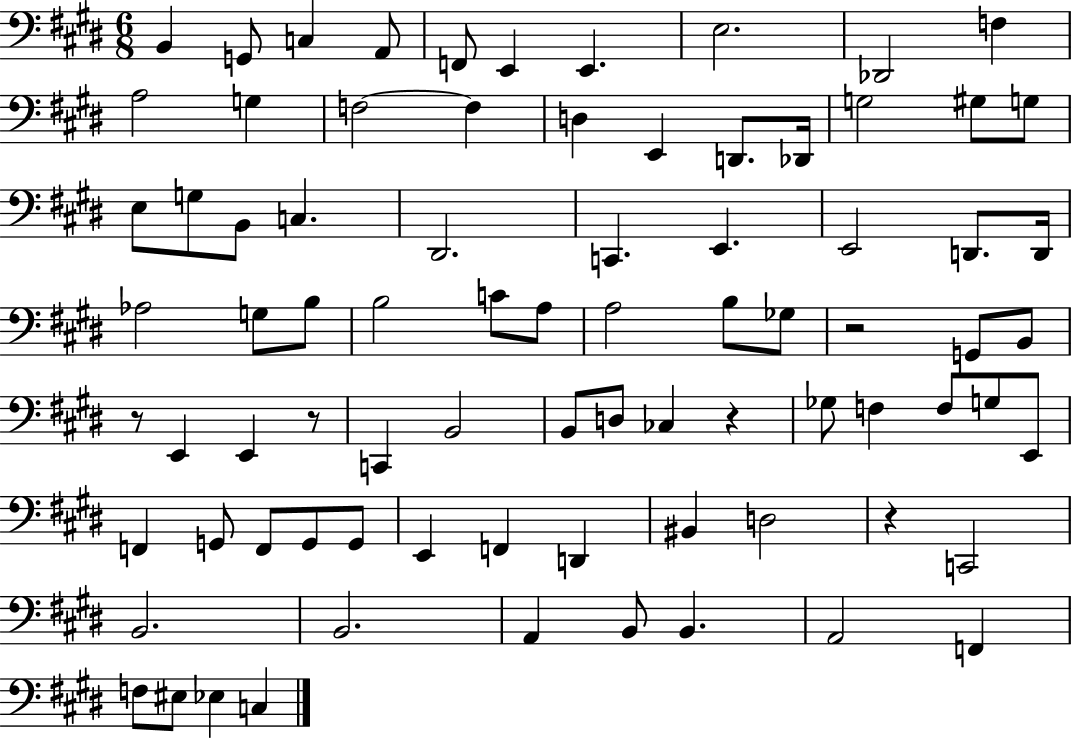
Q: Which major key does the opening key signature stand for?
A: E major